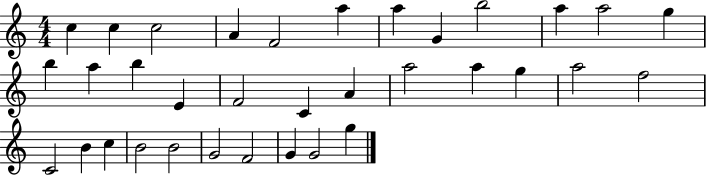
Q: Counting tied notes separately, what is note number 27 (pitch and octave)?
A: C5